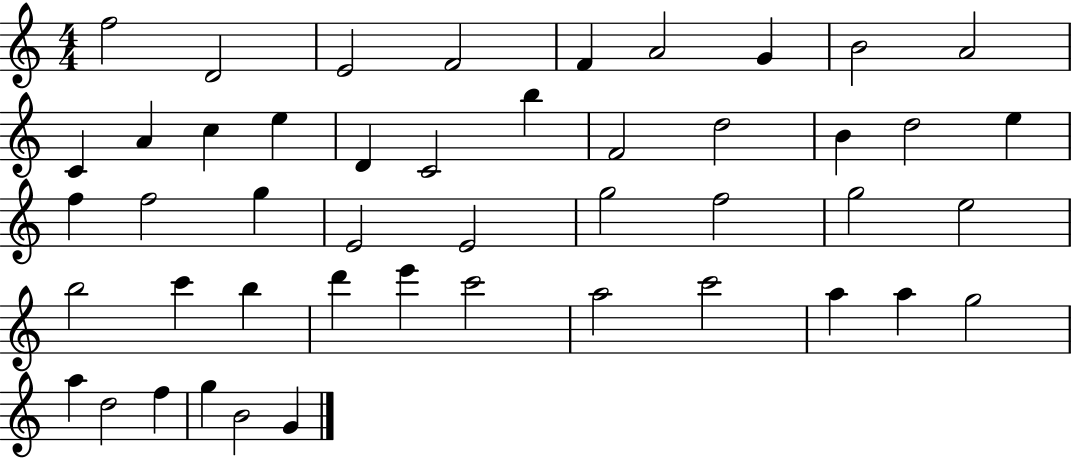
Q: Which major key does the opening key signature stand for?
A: C major